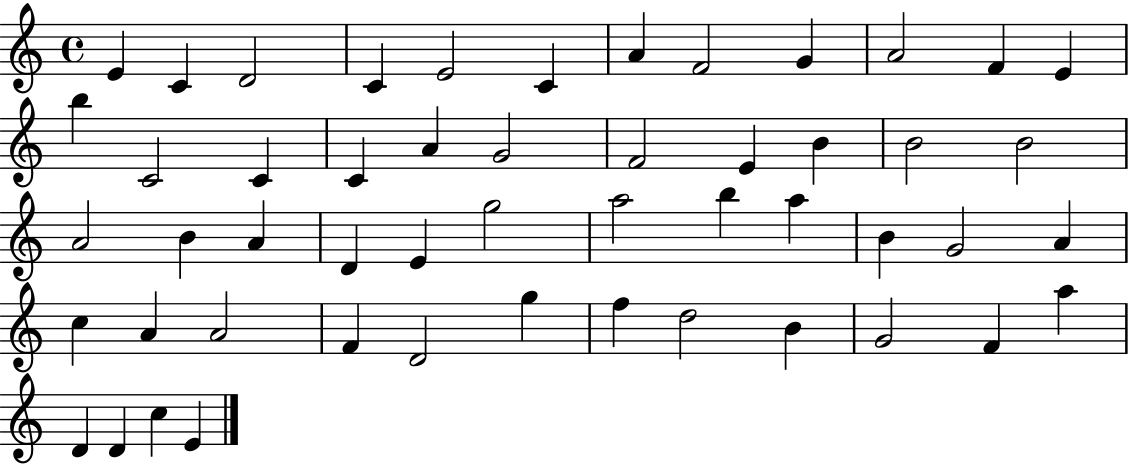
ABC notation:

X:1
T:
M:C
L:1/8
K:C
E2 C2 D4 | C2 E4 C2 | A2 F4 G2 | A4 F2 E2 |
b2 C4 C2 | C2 A2 G4 | F4 E2 B2 | B4 B4 |
A4 B2 A2 | D2 E2 g4 | a4 b2 a2 | B2 G4 A2 |
c2 A2 A4 | F2 D4 g2 | f2 d4 B2 | G4 F2 a2 |
D2 D2 c2 E2 |]